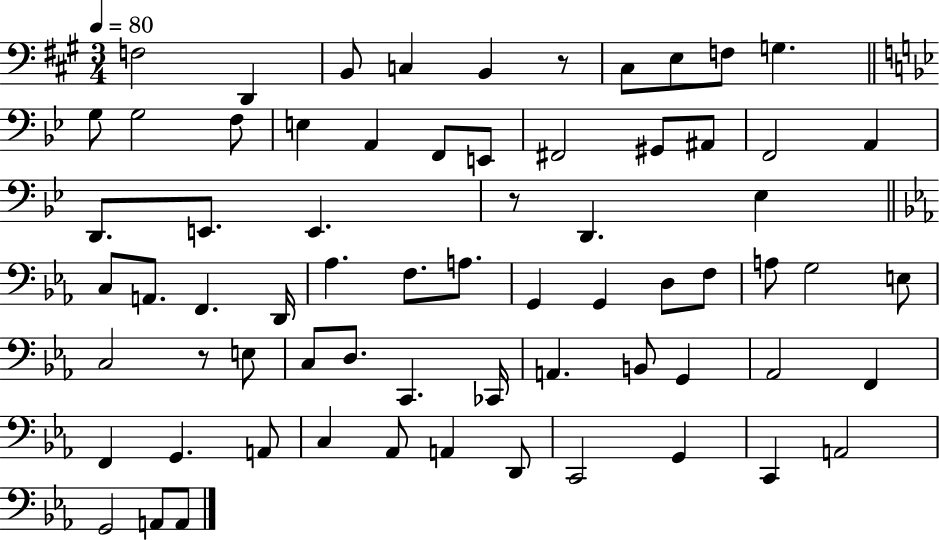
F3/h D2/q B2/e C3/q B2/q R/e C#3/e E3/e F3/e G3/q. G3/e G3/h F3/e E3/q A2/q F2/e E2/e F#2/h G#2/e A#2/e F2/h A2/q D2/e. E2/e. E2/q. R/e D2/q. Eb3/q C3/e A2/e. F2/q. D2/s Ab3/q. F3/e. A3/e. G2/q G2/q D3/e F3/e A3/e G3/h E3/e C3/h R/e E3/e C3/e D3/e. C2/q. Cb2/s A2/q. B2/e G2/q Ab2/h F2/q F2/q G2/q. A2/e C3/q Ab2/e A2/q D2/e C2/h G2/q C2/q A2/h G2/h A2/e A2/e